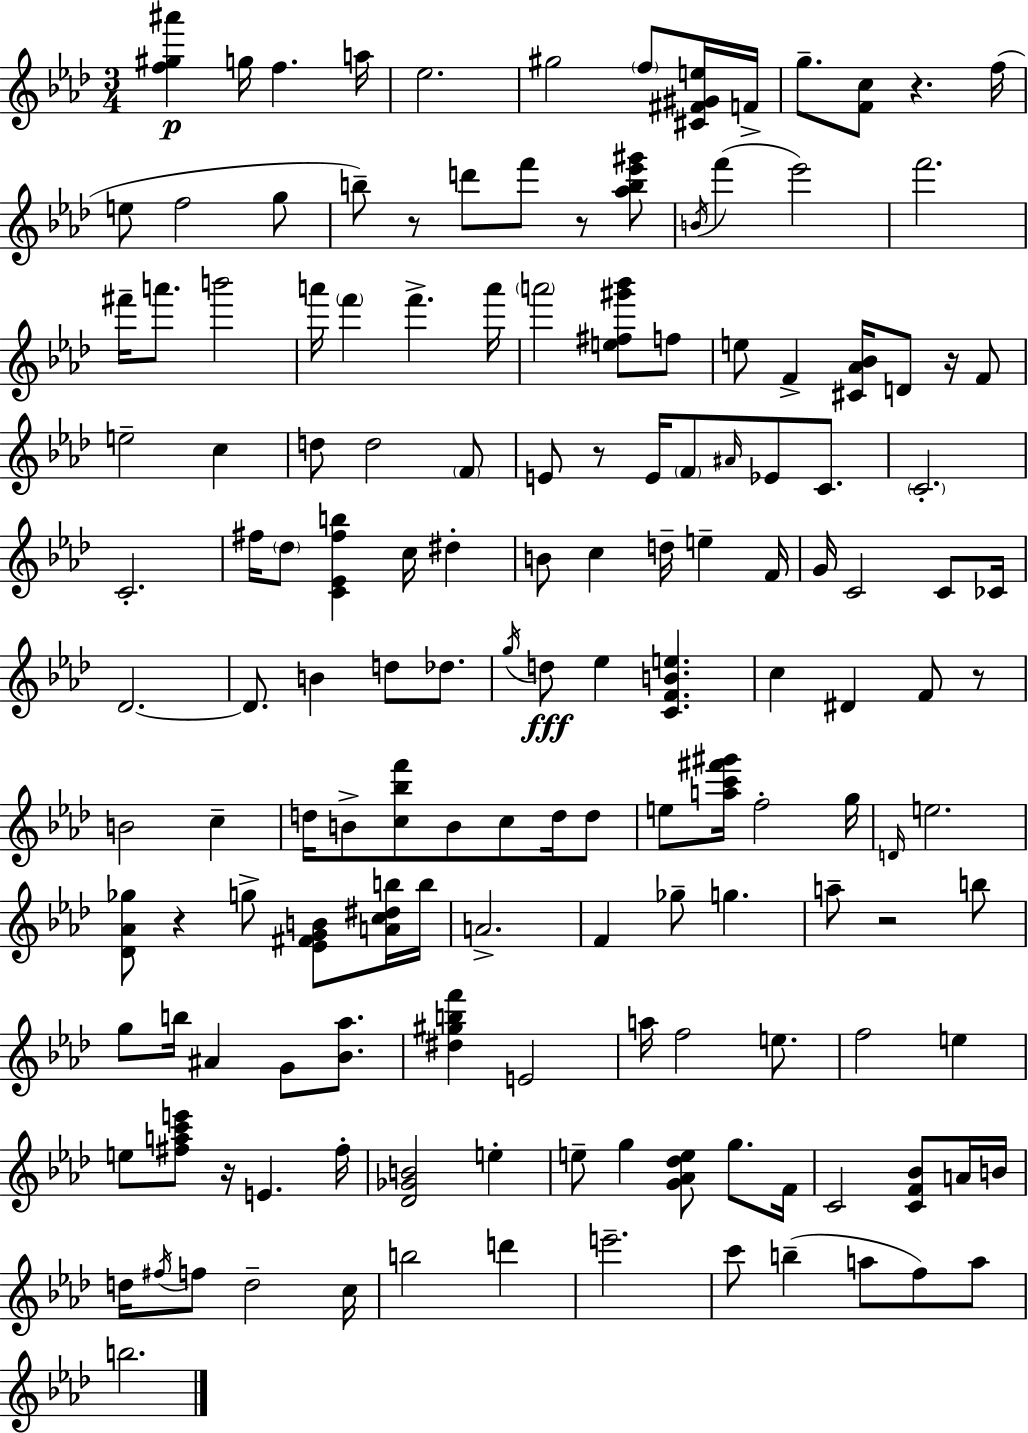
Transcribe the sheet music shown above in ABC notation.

X:1
T:
M:3/4
L:1/8
K:Fm
!p![f^g^a']2 =g/2 f3 =a/2 | e6 | ^g4 f [^C^F^G=e]/2 !accent!=F/2 | !tenuto!g3/2 [Fc] z3 (f/2 |
=e f4 g | !tenuto!=b) z =d' f' z [a=be'^g'] | {/=B/2} (f'2 e'4) | f'6 |
!tenuto!^f'/2 =a'3/2 =b'4 | =a'/2 f'2 !accent!f'3 =a'/2 | =a'4 [=e^f^g'b'] =f | =e !accent!F2 [^CAB]/2 =D z/2 F |
!tenuto!=e4 c2 | =d =d4 F | =E z =E/2 F {^A/2} _E C3/2 | .C6 |
.C6 | ^f/2 d [CE^f=b]2 c/2 .^d2 | =B c2 !tenuto!=d/2 !tenuto!=e2 F/2 | G/2 C4 C _C/2 |
D6- | D3/2 =B2 =d _d3/2 | {/g/2} !fff!=d e2 [CF=B=e]3 | c2 ^D2 F z |
=B4 !tenuto!c2 | =d/2 !accent!=B [c_bf'] =B c =d/2 =d | =e [=ac'^f'^g']/2 .=f4 =g/2 | {=D/2} =e6 |
[DA_g] z2 !accent!=g [E^F=G=B] [=Ac^d=b]/2 =b/2 | !accent!=A6 | F2 !tenuto!_g =g3 | !tenuto!=a z4 =b |
g =b/2 ^A2 G [_B_a]3/2 | [^d^g=bf']2 =E4 | =a/2 f4 =e3/2 | f4 =e2 |
=e [^f=ac'=e'] z/2 =E3 .^f/2 | [D_G=B]4 .=e2 | !tenuto!=e g2 [GAd=e] g3/2 F/2 | C4 [CFB] =A/2 =B/2 |
=d/2 {/^f/2} =f !tenuto!=d4 c/2 | =b4 =d'2 | !tenuto!=e'6 | c' (!tenuto!=b2 =a f) =a |
=b6 |]